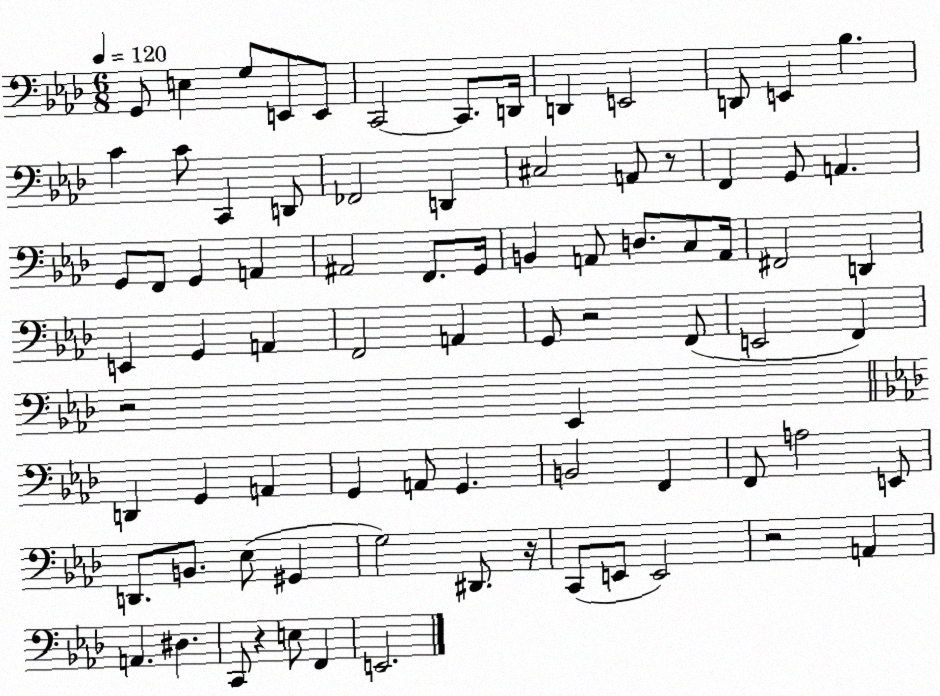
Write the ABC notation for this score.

X:1
T:
M:6/8
L:1/8
Q:1/4=120
K:Ab clef=bass
G,, =E,2 G, =E,, =E,, | C,,4- C,,3/2 =D,,/2 | =D,,2 =E,,4 | =D,, =E,,2 B,3 |
C2 C C,,2 =D,, | _F,,4 =D,,2 | ^C,4 =A,, z | F,,2 G,, =A,,3 |
G,, F,, G,,2 =A,,2 | ^A,,4 F,,3/2 G,,/2 | =B,,2 =A,, =D,3/2 C, =A,,/2 | ^F,,4 =D,,2 |
=E,,2 G,,2 =A,,2 | F,,4 =A,,2 | G,, z4 (F,, | =E,,4 F,,2) |
z4 E,,2 ||
K:Fm clef=bass
=D,,2 G,,2 =A,,2 | G,,2 =A,, G,,3 | =B,,4 F,,2 | F,, =A,4 =E,, |
=D,,3/2 =B,,3/2 (E, ^G,,2 | G,4) ^D,,3/2 z/2 | (C,, =E,, =E,,4) | z4 =A,,2 |
=A,,3 ^D,3 | C,, z2 =E, F,,2 | =E,,6 |]